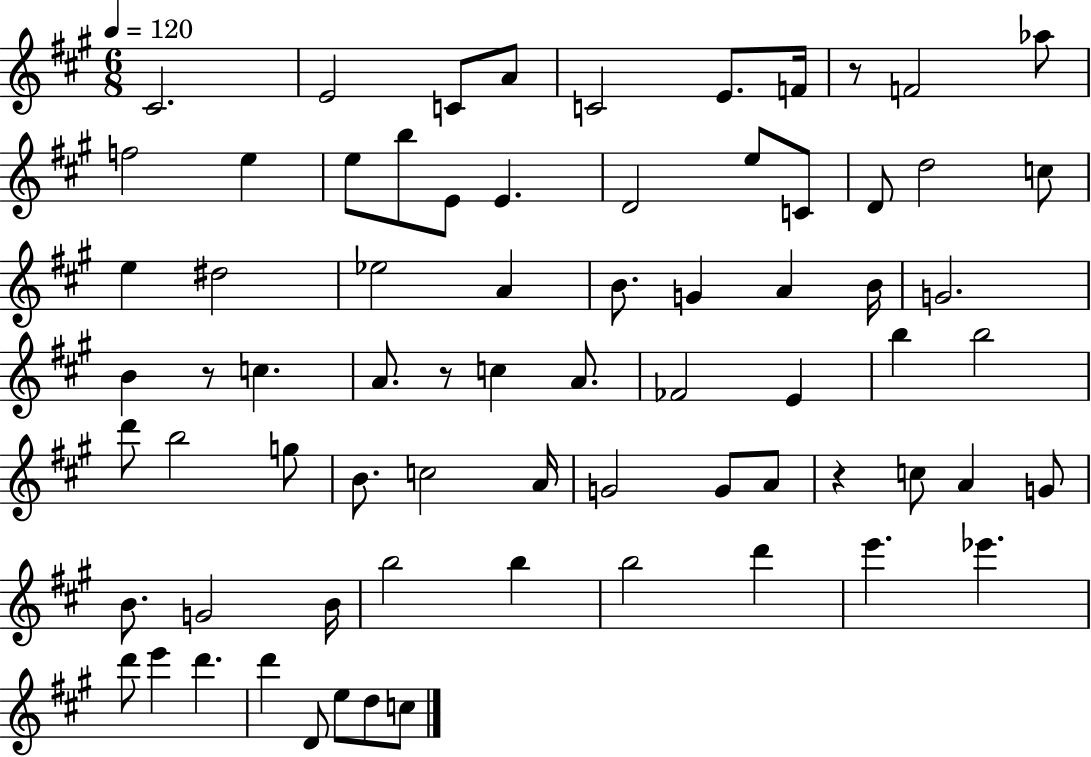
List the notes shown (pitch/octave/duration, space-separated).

C#4/h. E4/h C4/e A4/e C4/h E4/e. F4/s R/e F4/h Ab5/e F5/h E5/q E5/e B5/e E4/e E4/q. D4/h E5/e C4/e D4/e D5/h C5/e E5/q D#5/h Eb5/h A4/q B4/e. G4/q A4/q B4/s G4/h. B4/q R/e C5/q. A4/e. R/e C5/q A4/e. Fb4/h E4/q B5/q B5/h D6/e B5/h G5/e B4/e. C5/h A4/s G4/h G4/e A4/e R/q C5/e A4/q G4/e B4/e. G4/h B4/s B5/h B5/q B5/h D6/q E6/q. Eb6/q. D6/e E6/q D6/q. D6/q D4/e E5/e D5/e C5/e